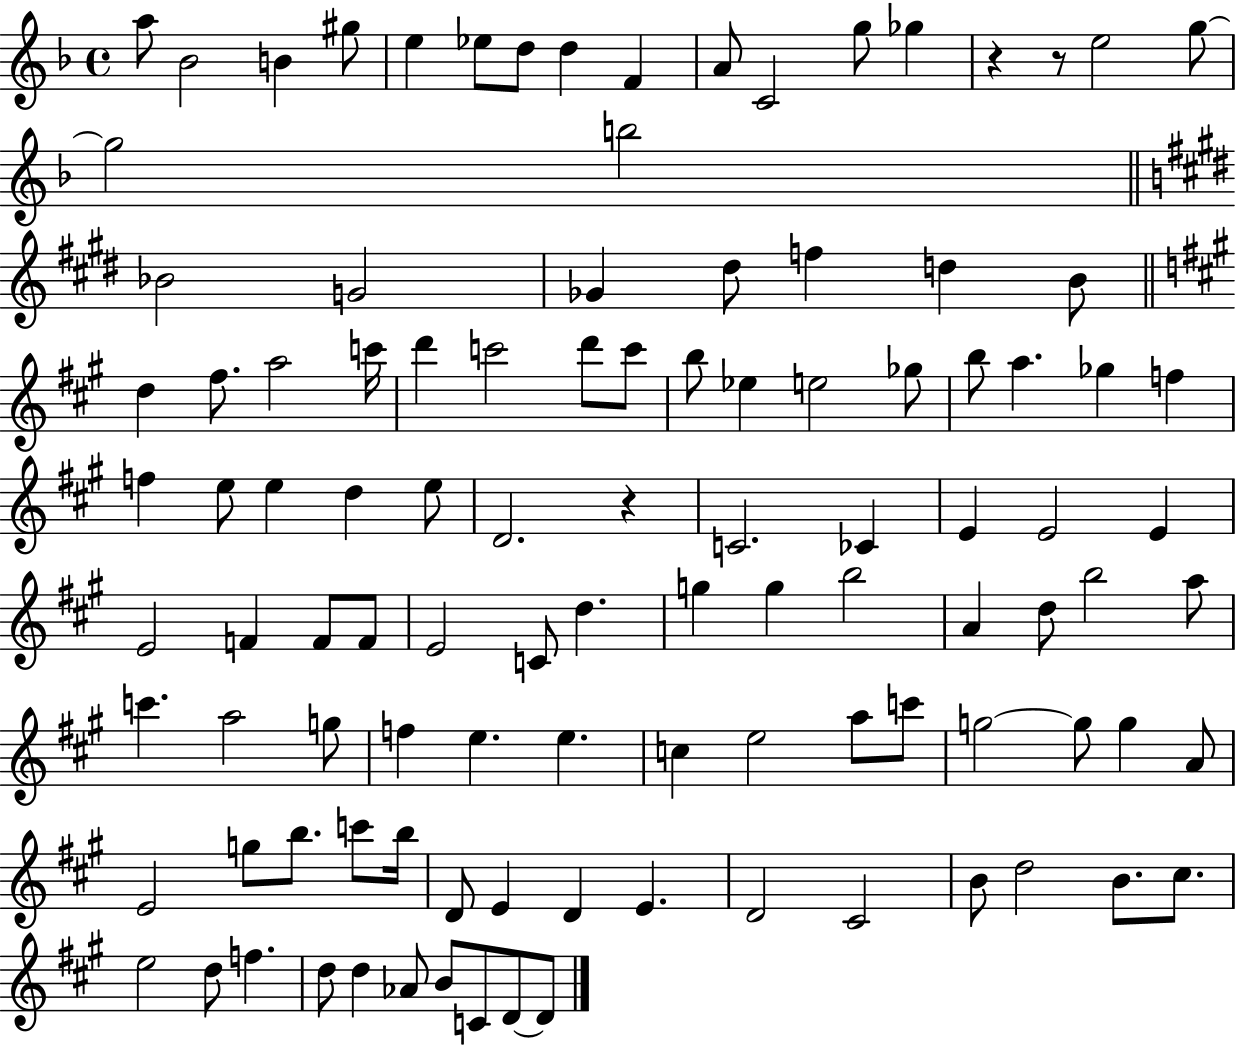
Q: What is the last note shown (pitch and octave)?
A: D4